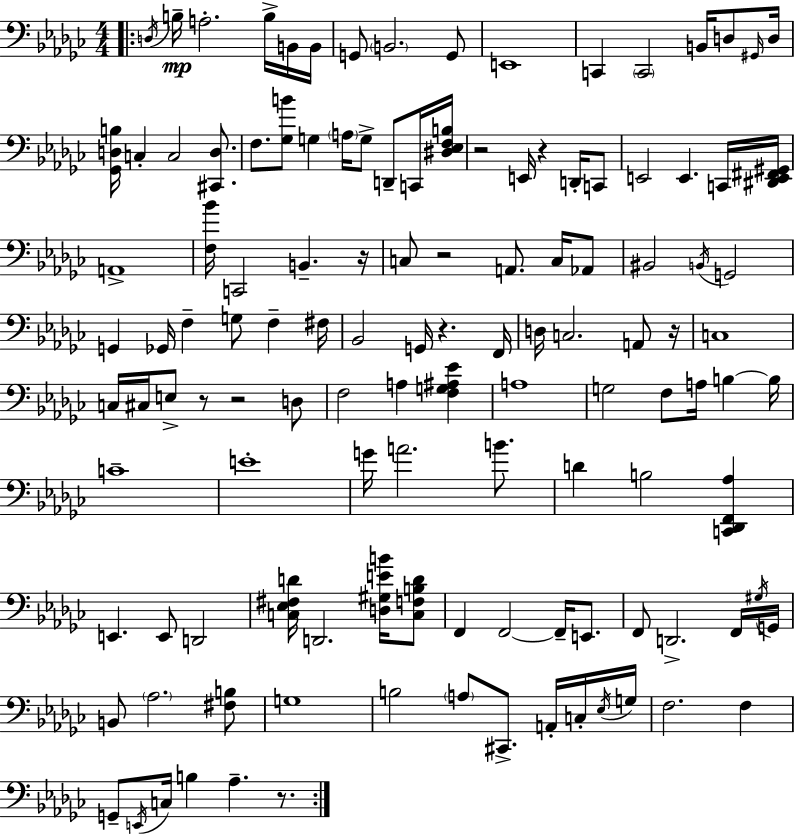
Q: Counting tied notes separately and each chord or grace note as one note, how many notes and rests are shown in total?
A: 123